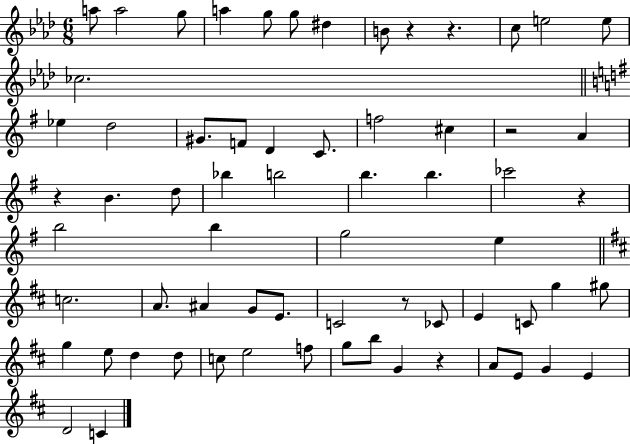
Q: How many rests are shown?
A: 7